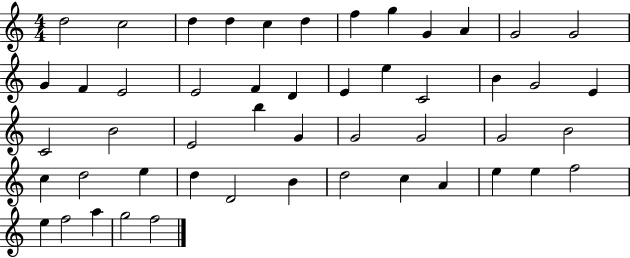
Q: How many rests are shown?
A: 0